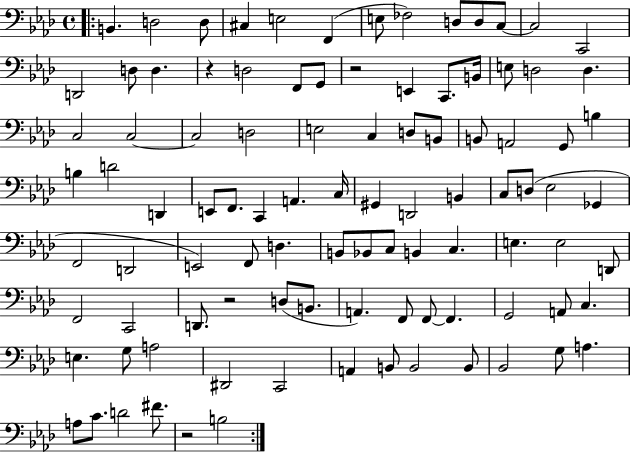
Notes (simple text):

B2/q. D3/h D3/e C#3/q E3/h F2/q E3/e Fb3/h D3/e D3/e C3/e C3/h C2/h D2/h D3/e D3/q. R/q D3/h F2/e G2/e R/h E2/q C2/e. B2/s E3/e D3/h D3/q. C3/h C3/h C3/h D3/h E3/h C3/q D3/e B2/e B2/e A2/h G2/e B3/q B3/q D4/h D2/q E2/e F2/e. C2/q A2/q. C3/s G#2/q D2/h B2/q C3/e D3/e Eb3/h Gb2/q F2/h D2/h E2/h F2/e D3/q. B2/e Bb2/e C3/e B2/q C3/q. E3/q. E3/h D2/e F2/h C2/h D2/e. R/h D3/e B2/e. A2/q. F2/e F2/e F2/q. G2/h A2/e C3/q. E3/q. G3/e A3/h D#2/h C2/h A2/q B2/e B2/h B2/e Bb2/h G3/e A3/q. A3/e C4/e. D4/h F#4/e. R/h B3/h